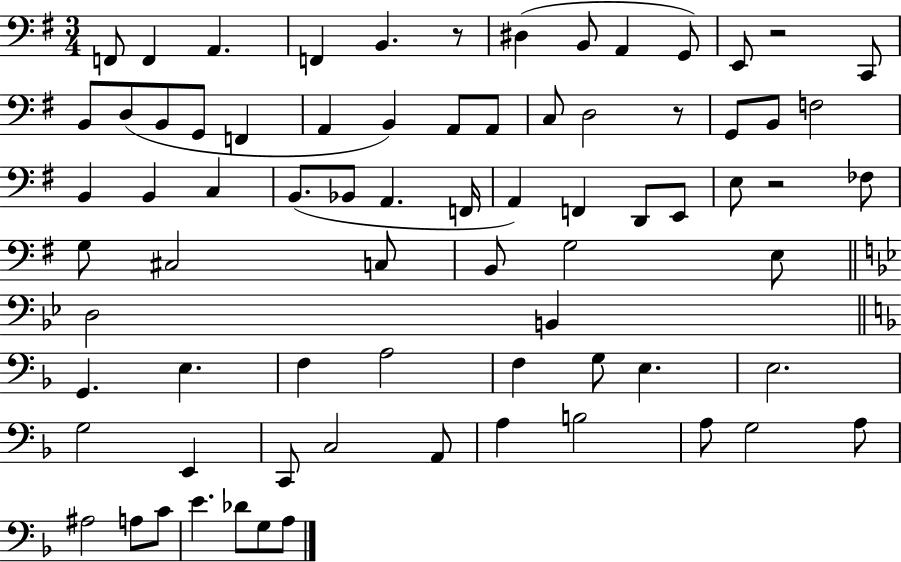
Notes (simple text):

F2/e F2/q A2/q. F2/q B2/q. R/e D#3/q B2/e A2/q G2/e E2/e R/h C2/e B2/e D3/e B2/e G2/e F2/q A2/q B2/q A2/e A2/e C3/e D3/h R/e G2/e B2/e F3/h B2/q B2/q C3/q B2/e. Bb2/e A2/q. F2/s A2/q F2/q D2/e E2/e E3/e R/h Fb3/e G3/e C#3/h C3/e B2/e G3/h E3/e D3/h B2/q G2/q. E3/q. F3/q A3/h F3/q G3/e E3/q. E3/h. G3/h E2/q C2/e C3/h A2/e A3/q B3/h A3/e G3/h A3/e A#3/h A3/e C4/e E4/q. Db4/e G3/e A3/e